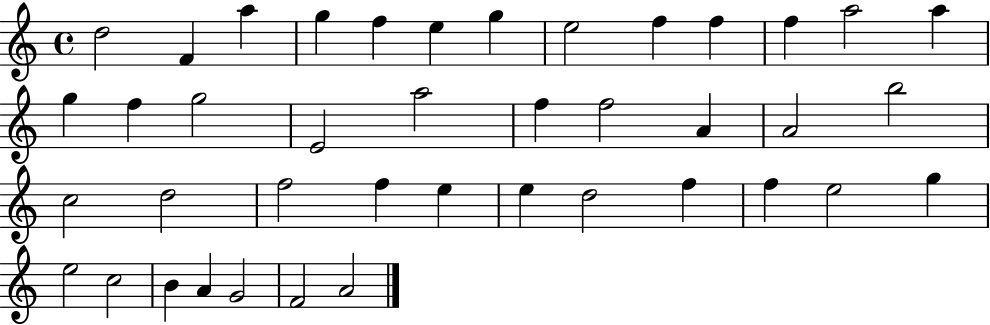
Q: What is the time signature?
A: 4/4